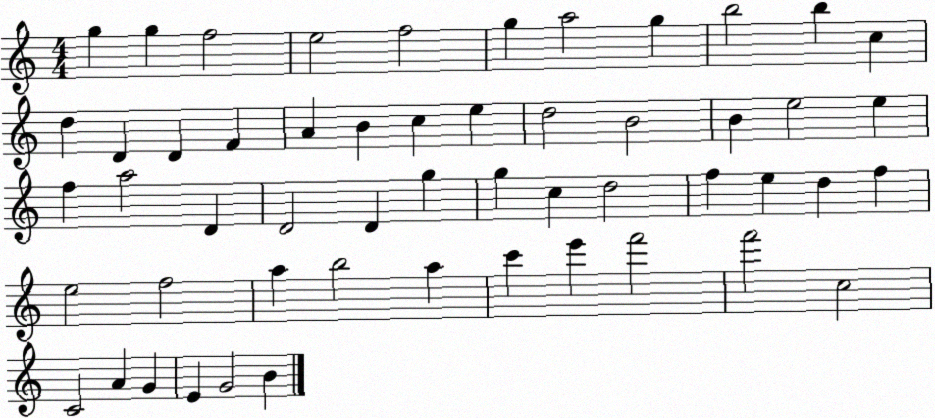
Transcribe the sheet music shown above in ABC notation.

X:1
T:
M:4/4
L:1/8
K:C
g2 g2 f4 | e4 f4 | g2 a4 g2 | b4 b2 c2 |
d2 D2 D2 F2 | A2 B2 c2 e2 | d4 B4 | B2 e4 e2 |
f2 a4 D2 | D4 D2 g2 | g2 c2 d4 | f2 e2 d2 f2 |
e4 f4 | a2 b4 a2 | c'2 e'2 f'4 | f'4 c4 |
C4 A2 G2 | E2 G4 B2 |]